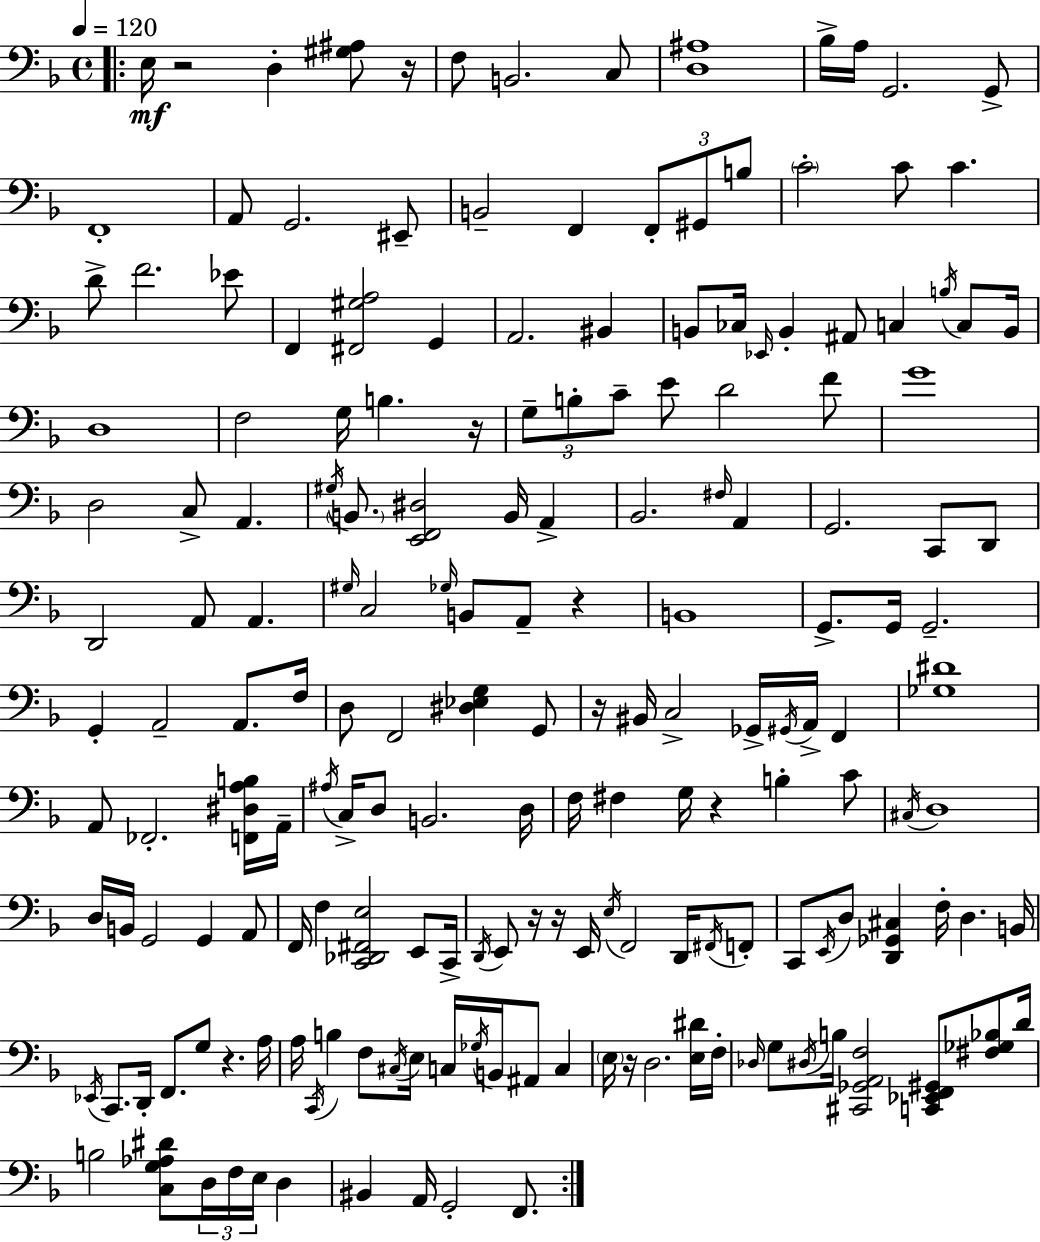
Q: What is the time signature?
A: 4/4